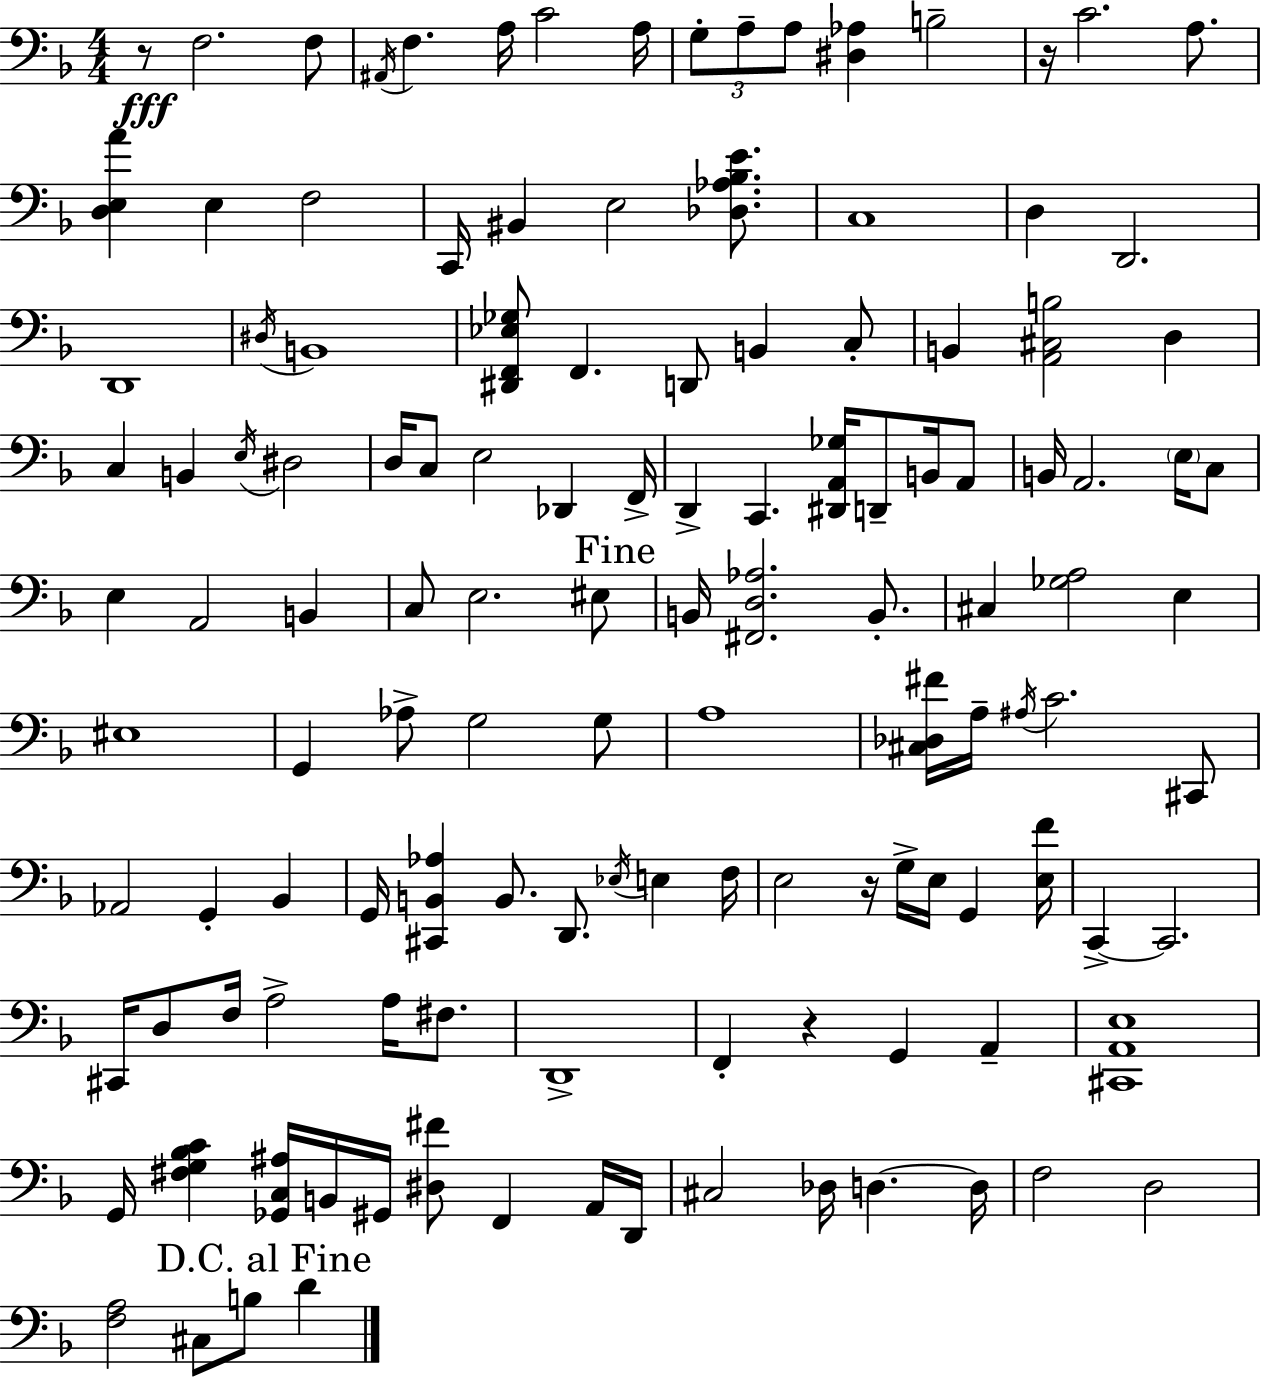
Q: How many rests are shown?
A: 4